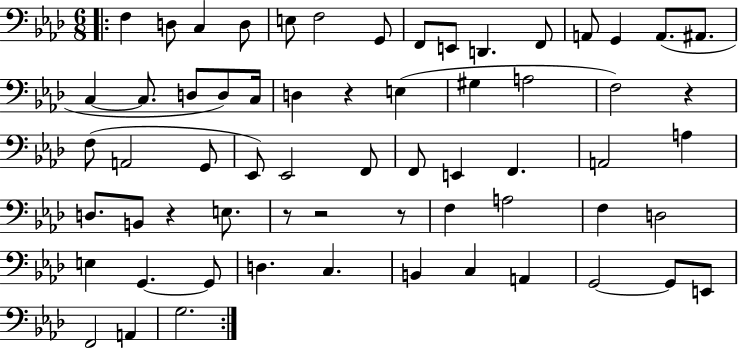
F3/q D3/e C3/q D3/e E3/e F3/h G2/e F2/e E2/e D2/q. F2/e A2/e G2/q A2/e. A#2/e. C3/q C3/e. D3/e D3/e C3/s D3/q R/q E3/q G#3/q A3/h F3/h R/q F3/e A2/h G2/e Eb2/e Eb2/h F2/e F2/e E2/q F2/q. A2/h A3/q D3/e. B2/e R/q E3/e. R/e R/h R/e F3/q A3/h F3/q D3/h E3/q G2/q. G2/e D3/q. C3/q. B2/q C3/q A2/q G2/h G2/e E2/e F2/h A2/q G3/h.